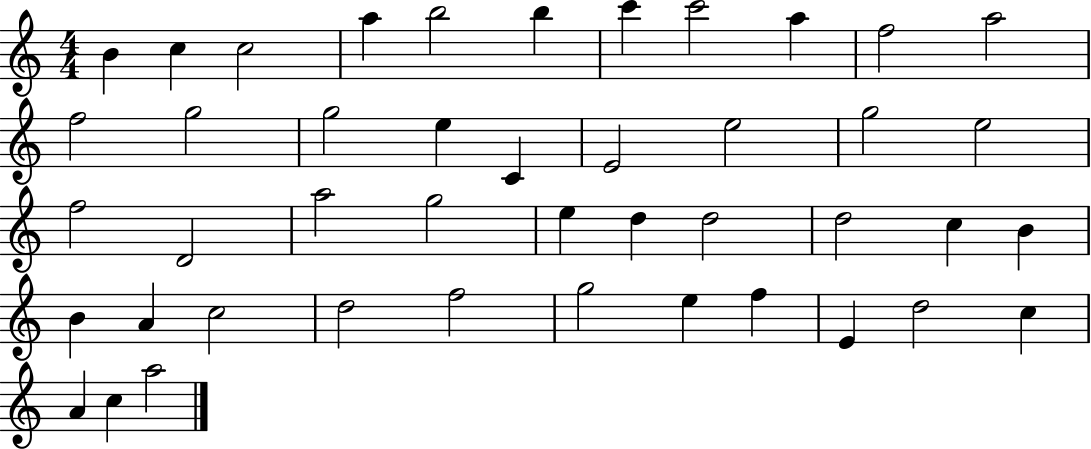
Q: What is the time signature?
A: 4/4